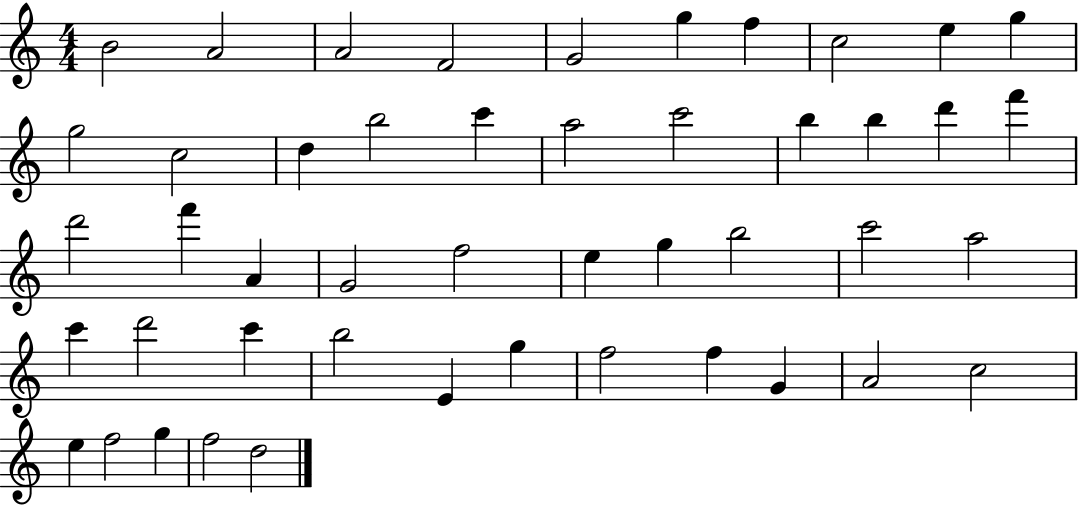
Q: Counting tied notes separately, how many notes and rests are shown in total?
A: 47